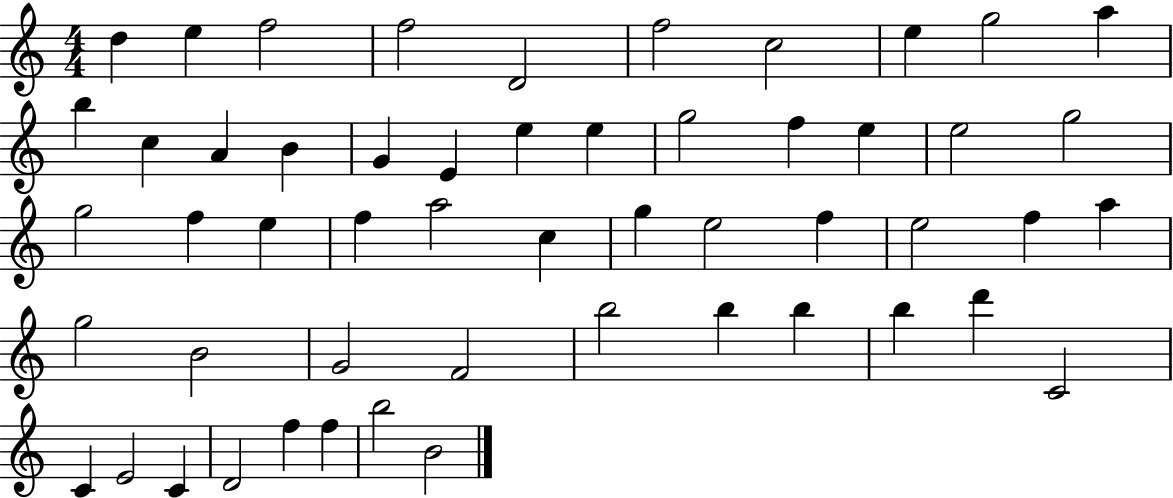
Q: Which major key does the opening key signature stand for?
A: C major